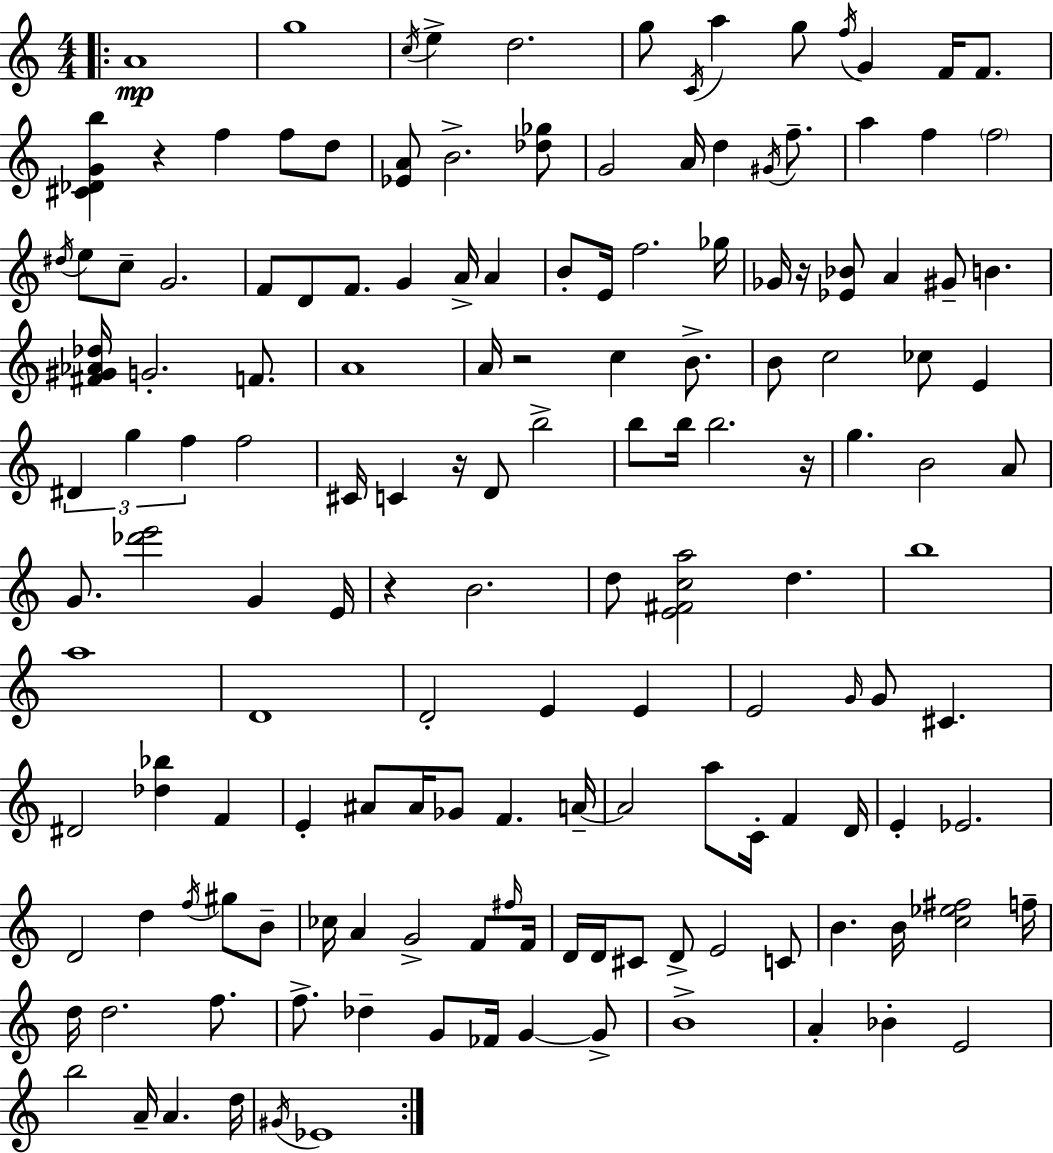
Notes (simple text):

A4/w G5/w {C5/s} E5/q D5/h. G5/e {C4/s} A5/q G5/e {F5/s} G4/q F4/s F4/e. [C#4,Db4,G4,B5]/q R/q F5/q F5/e D5/e [Eb4,A4]/e B4/h. [Db5,Gb5]/e G4/h A4/s D5/q {G#4/s} F5/e. A5/q F5/q F5/h {D#5/s} E5/e C5/e G4/h. F4/e D4/e F4/e. G4/q A4/s A4/q B4/e E4/s F5/h. Gb5/s Gb4/s R/s [Eb4,Bb4]/e A4/q G#4/e B4/q. [F#4,G#4,Ab4,Db5]/s G4/h. F4/e. A4/w A4/s R/h C5/q B4/e. B4/e C5/h Cb5/e E4/q 3(D#4/q G5/q F5/q) F5/h C#4/s C4/q R/s D4/e B5/h B5/e B5/s B5/h. R/s G5/q. B4/h A4/e G4/e. [Db6,E6]/h G4/q E4/s R/q B4/h. D5/e [E4,F#4,C5,A5]/h D5/q. B5/w A5/w D4/w D4/h E4/q E4/q E4/h {G4/s} G4/e C#4/q. D#4/h [Db5,Bb5]/q F4/q E4/q A#4/e A#4/s Gb4/e F4/q. A4/s A4/h A5/e C4/s F4/q D4/s E4/q Eb4/h. D4/h D5/q {F5/s} G#5/e B4/e Cb5/s A4/q G4/h F4/e {F#5/s} F4/s D4/s D4/s C#4/e D4/e E4/h C4/e B4/q. B4/s [C5,Eb5,F#5]/h F5/s D5/s D5/h. F5/e. F5/e. Db5/q G4/e Fb4/s G4/q G4/e B4/w A4/q Bb4/q E4/h B5/h A4/s A4/q. D5/s {G#4/s} Eb4/w